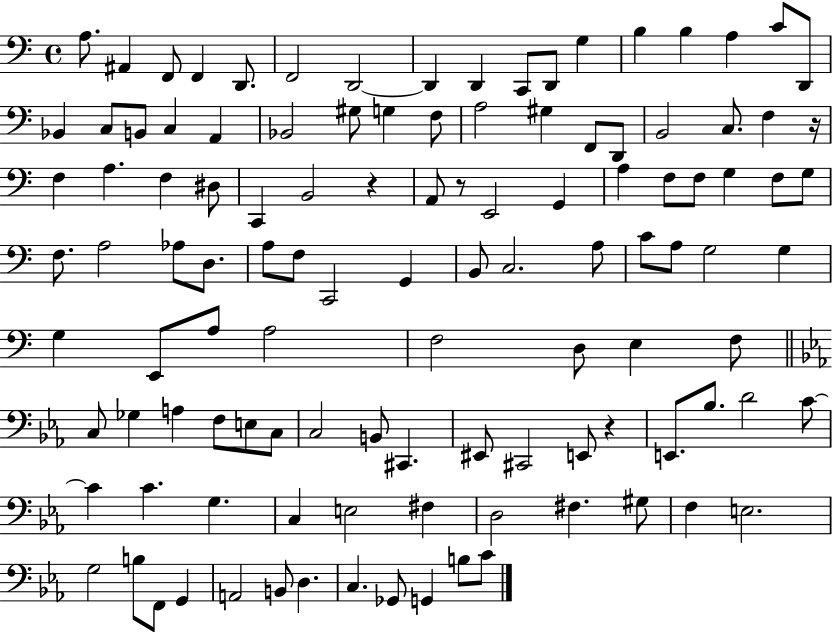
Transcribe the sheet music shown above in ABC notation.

X:1
T:
M:C
L:1/8
K:C clef=bass
A,3/2 ^A,,2 F,, F,,2 D,,3/2 | F,,4 D,,4- | D,,2 D,,2 C,, D,, G,2 | B,2 B,2 A,2 C D,, |
_B,,2 C, =B,, C,2 A,,2 | _B,,4 ^G, =G,2 F, | A,4 ^G,2 F,, D,, | B,,4 C,3/2 F,2 z/2 |
F,2 A,3 F,2 ^D, | C,,2 B,,4 z2 | A,, z E,,4 G,,2 | A,2 F, F, G,2 F, G, |
F,3/2 A,4 _A, D,3/2 | A, F, C,,4 G,,2 | B,, C,6 A, | C A, G,4 G,2 |
G,2 E,, A, A,4 | F,4 D, E,2 F, ||
K:Cm clef=bass
C, _G,2 =A,2 F, =E, C, | C,4 =B,, ^C,,3 | ^E,, ^C,,4 =E,, z2 | =E,,3/2 B,3/2 D4 C- |
C2 C3 G,3 | C,2 =E,4 ^F,2 | D,4 ^F,3 ^G, | F,2 =E,6 |
G,4 =B, F,, G,,2 | =A,,4 =B,, D,3 | C,3 _G,, =G,,2 =B, C |]